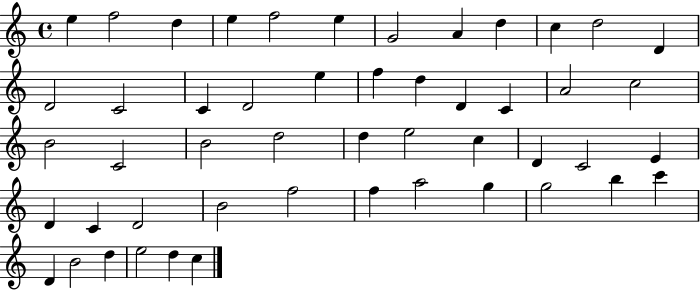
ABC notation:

X:1
T:
M:C
L:1/8
K:C
e2 f4 d2 | e2 f4 e2 | G4 A2 d2 | c2 d4 D2 |
D4 C4 | C2 D4 e2 | f2 d2 D2 C2 | A4 c4 |
B4 C4 | B4 d4 | d2 e4 c2 | D2 C4 E2 |
D2 C2 D4 | B4 f4 | f2 a4 g2 | g4 b2 c'2 |
D2 B4 d2 | e4 d2 c2 |]